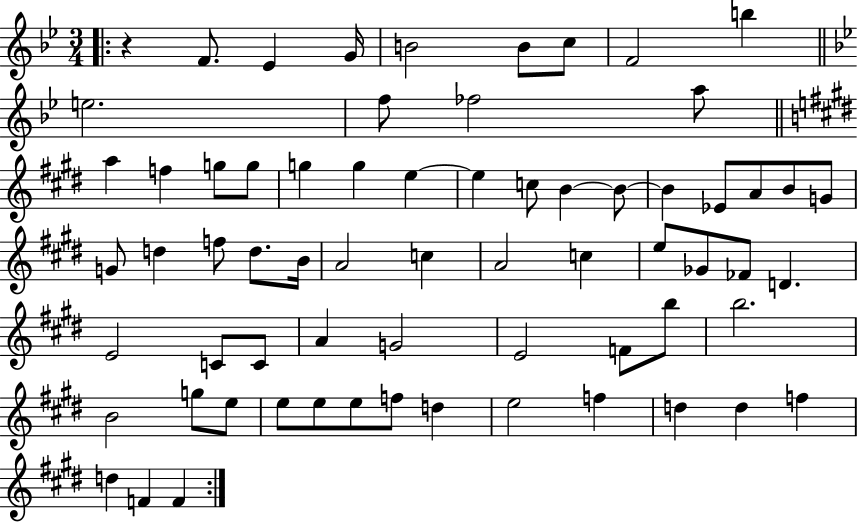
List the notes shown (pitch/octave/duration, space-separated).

R/q F4/e. Eb4/q G4/s B4/h B4/e C5/e F4/h B5/q E5/h. F5/e Fb5/h A5/e A5/q F5/q G5/e G5/e G5/q G5/q E5/q E5/q C5/e B4/q B4/e B4/q Eb4/e A4/e B4/e G4/e G4/e D5/q F5/e D5/e. B4/s A4/h C5/q A4/h C5/q E5/e Gb4/e Fb4/e D4/q. E4/h C4/e C4/e A4/q G4/h E4/h F4/e B5/e B5/h. B4/h G5/e E5/e E5/e E5/e E5/e F5/e D5/q E5/h F5/q D5/q D5/q F5/q D5/q F4/q F4/q